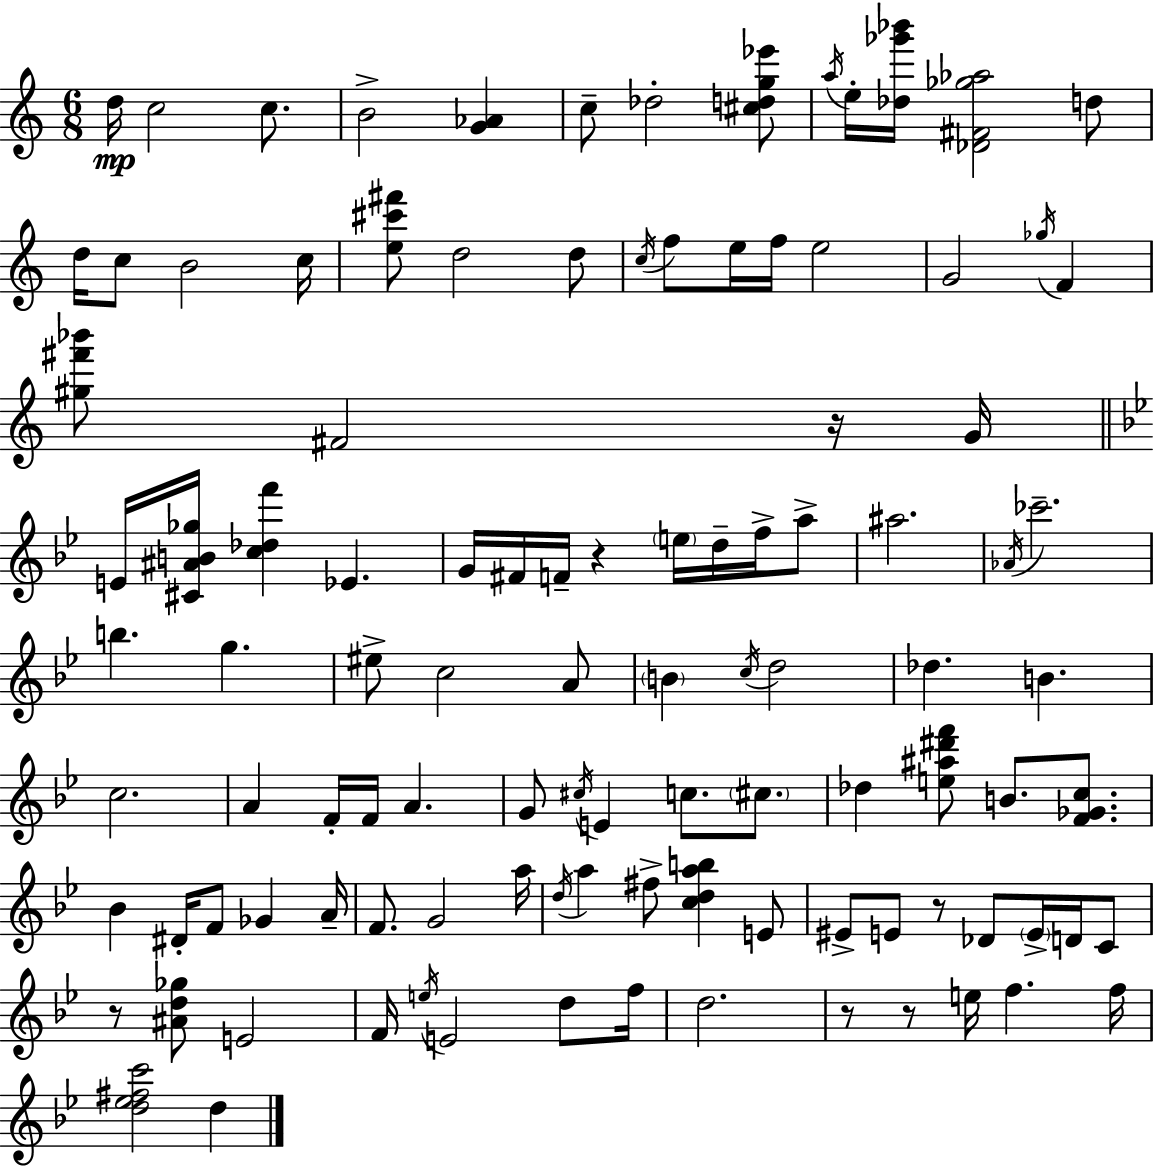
D5/s C5/h C5/e. B4/h [G4,Ab4]/q C5/e Db5/h [C#5,D5,G5,Eb6]/e {A5/s} E5/s [Db5,Gb6,Bb6]/s [Db4,F#4,Gb5,Ab5]/h D5/e D5/s C5/e B4/h C5/s [E5,C#6,F#6]/e D5/h D5/e {C5/s} F5/e E5/s F5/s E5/h G4/h {Gb5/s} F4/q [G#5,F#6,Bb6]/e F#4/h R/s G4/s E4/s [C#4,A#4,B4,Gb5]/s [C5,Db5,F6]/q Eb4/q. G4/s F#4/s F4/s R/q E5/s D5/s F5/s A5/e A#5/h. {Ab4/s} Cb6/h. B5/q. G5/q. E#5/e C5/h A4/e B4/q {C5/s} D5/h Db5/q. B4/q. C5/h. A4/q F4/s F4/s A4/q. G4/e {C#5/s} E4/q C5/e. C#5/e. Db5/q [E5,A#5,D#6,F6]/e B4/e. [F4,Gb4,C5]/e. Bb4/q D#4/s F4/e Gb4/q A4/s F4/e. G4/h A5/s {D5/s} A5/q F#5/e [C5,D5,A5,B5]/q E4/e E#4/e E4/e R/e Db4/e E4/s D4/s C4/e R/e [A#4,D5,Gb5]/e E4/h F4/s {E5/s} E4/h D5/e F5/s D5/h. R/e R/e E5/s F5/q. F5/s [D5,Eb5,F#5,C6]/h D5/q